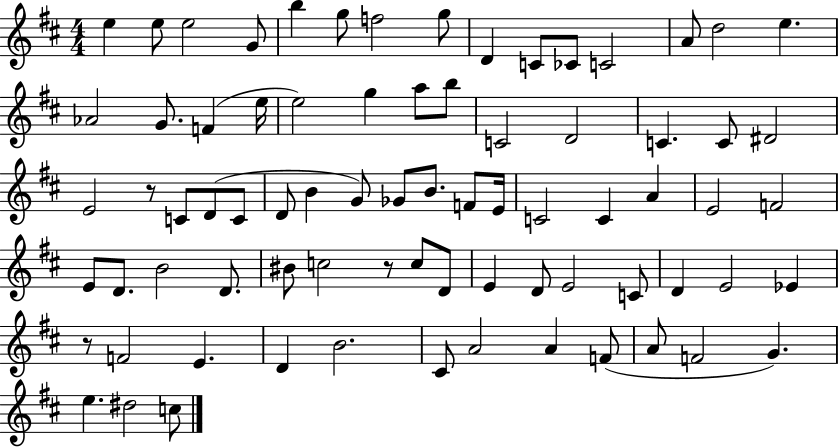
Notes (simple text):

E5/q E5/e E5/h G4/e B5/q G5/e F5/h G5/e D4/q C4/e Cb4/e C4/h A4/e D5/h E5/q. Ab4/h G4/e. F4/q E5/s E5/h G5/q A5/e B5/e C4/h D4/h C4/q. C4/e D#4/h E4/h R/e C4/e D4/e C4/e D4/e B4/q G4/e Gb4/e B4/e. F4/e E4/s C4/h C4/q A4/q E4/h F4/h E4/e D4/e. B4/h D4/e. B#4/e C5/h R/e C5/e D4/e E4/q D4/e E4/h C4/e D4/q E4/h Eb4/q R/e F4/h E4/q. D4/q B4/h. C#4/e A4/h A4/q F4/e A4/e F4/h G4/q. E5/q. D#5/h C5/e